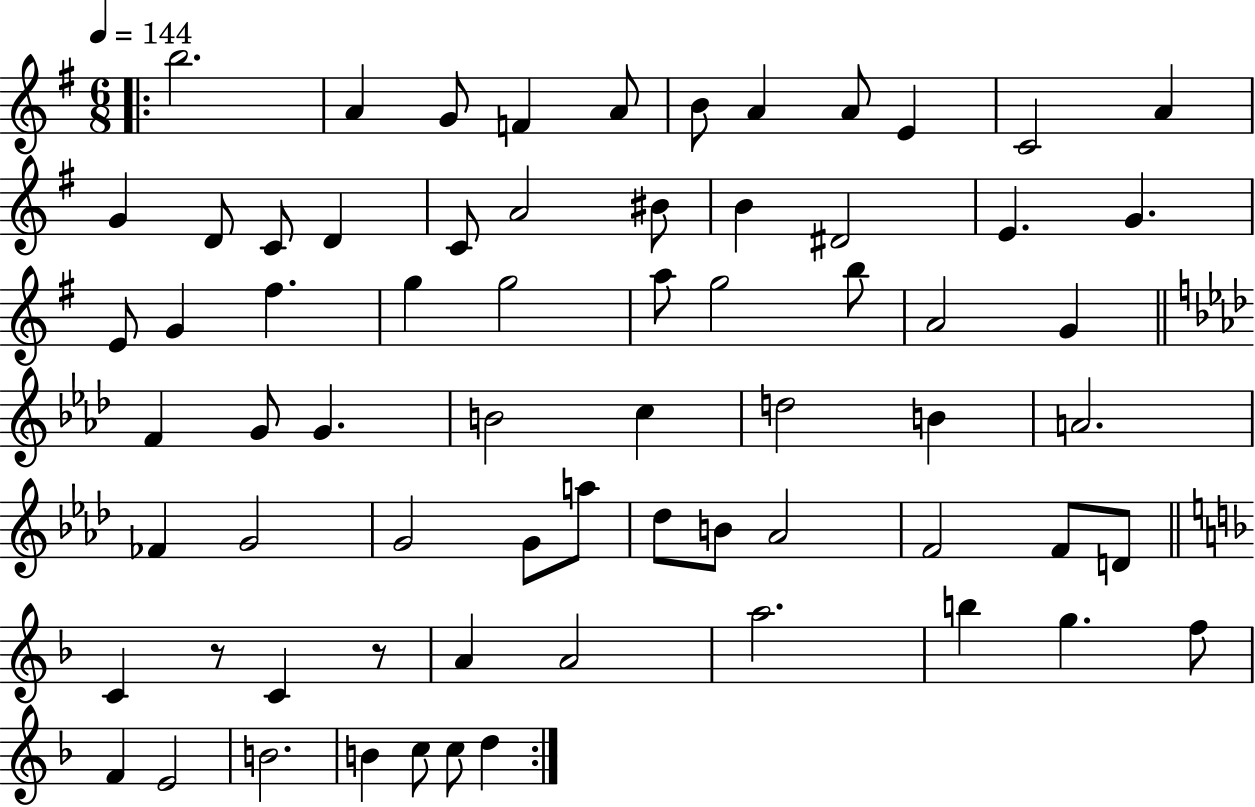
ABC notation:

X:1
T:
M:6/8
L:1/8
Q:1/4=144
K:G
|: b6 | A2 G =F2 A | B A2 A E2 | C4 A2 |
G2 D C D2 | C A4 ^B | B2 ^D4 | E3 G3 |
E G2 f3 | g2 g4 | a g4 b | A4 G2 ||
K:Ab
F2 G G3 | =B4 c2 | =d4 =B2 | =A6 |
_F2 G4 | G4 G =a | d =B A4 | F4 F =D ||
K:Dm
C2 z C2 z | A2 A4 | a6 | =b2 g3 f |
F2 E4 | =B6 | =B2 c c d2 :|